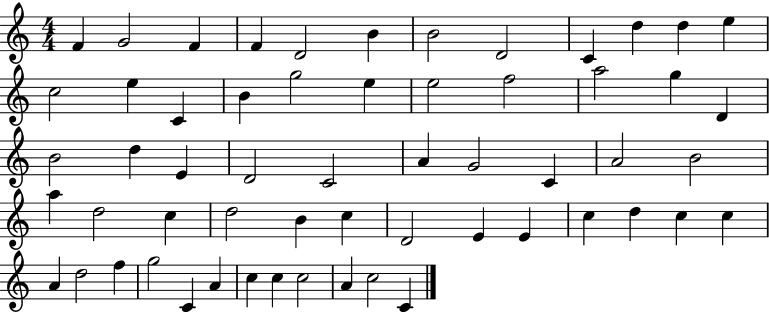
{
  \clef treble
  \numericTimeSignature
  \time 4/4
  \key c \major
  f'4 g'2 f'4 | f'4 d'2 b'4 | b'2 d'2 | c'4 d''4 d''4 e''4 | \break c''2 e''4 c'4 | b'4 g''2 e''4 | e''2 f''2 | a''2 g''4 d'4 | \break b'2 d''4 e'4 | d'2 c'2 | a'4 g'2 c'4 | a'2 b'2 | \break a''4 d''2 c''4 | d''2 b'4 c''4 | d'2 e'4 e'4 | c''4 d''4 c''4 c''4 | \break a'4 d''2 f''4 | g''2 c'4 a'4 | c''4 c''4 c''2 | a'4 c''2 c'4 | \break \bar "|."
}